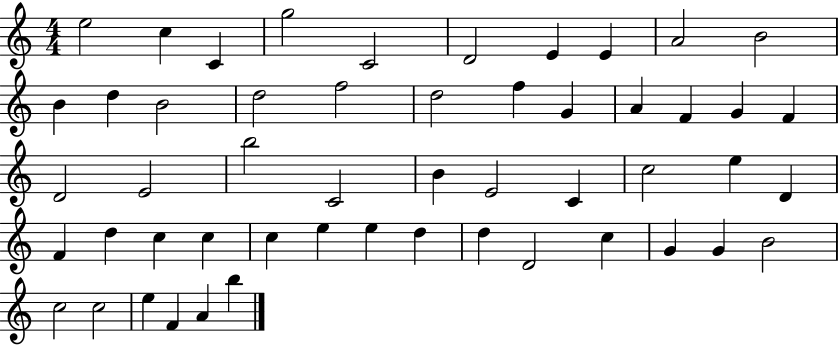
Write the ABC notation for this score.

X:1
T:
M:4/4
L:1/8
K:C
e4 c2 C2 | g4 C4 | D4 E2 E2 | A4 B4 |
B2 d2 B4 | d4 f4 | d4 f2 G2 | A2 F2 G2 F2 |
D4 E4 | b4 C4 | B2 E4 C2 | c4 e2 D2 |
F2 d2 c2 c2 | c2 e2 e2 d2 | d2 D4 c2 | G2 G2 B4 |
c4 c4 | e2 F2 A2 b2 |]